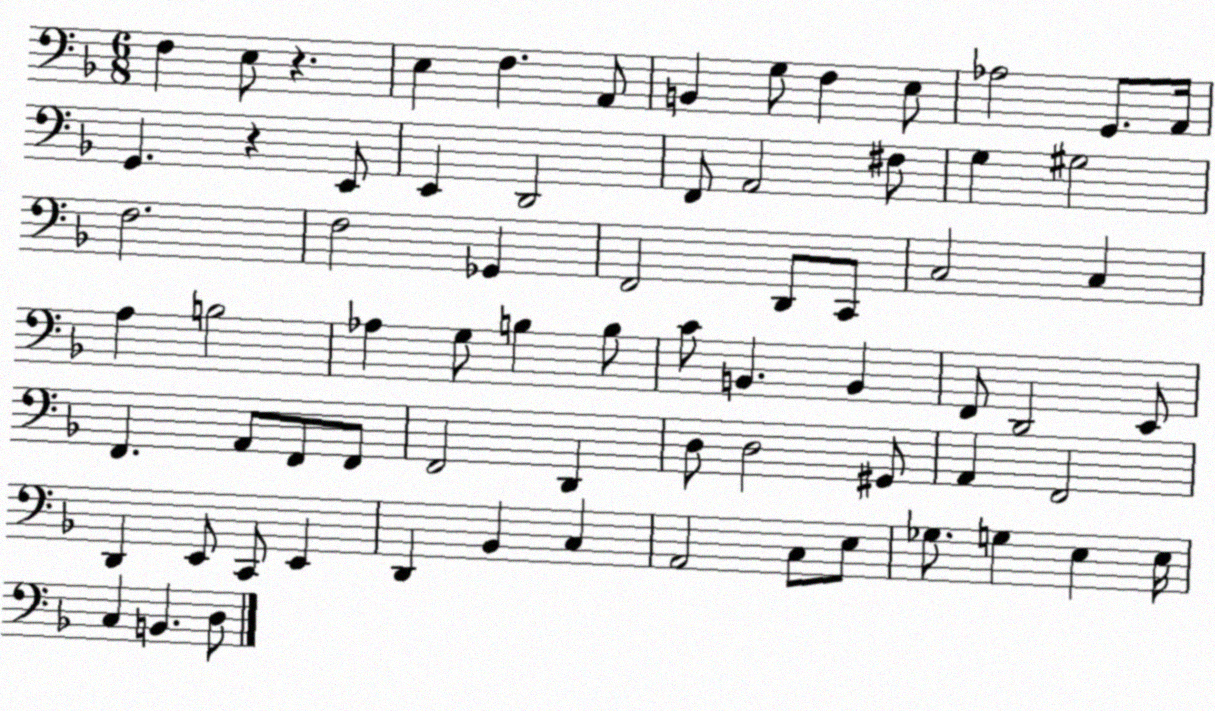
X:1
T:
M:6/8
L:1/8
K:F clef=bass
F,2 E, z3 | E,2 F,3 A,, | =B,,2 G, F,2 E, | _A,4 G,,3/2 =A,,/2 |
G,,3 z2 E,, | E,,2 D,,4 | F,, A,,4 ^F, | G,2 ^G,4 |
F,6 | F,4 _G,,2 | F,,4 D,, C,, | C,4 C,2 |
A,2 =B,4 | _A,2 G, =B,2 =B, | C =B,,3 =B,,2 | F,, D,,4 E,, |
F,,3 A,, F,, F,, | F,,4 D,,2 | D, D,4 ^G,, | A,,2 F,,4 |
D,,2 E,, C,, E,,2 | D,,2 B,,2 C,2 | A,,4 C, E, | _G,3/2 =G,2 E,2 E,/2 |
C,2 =B,,3 D, |]